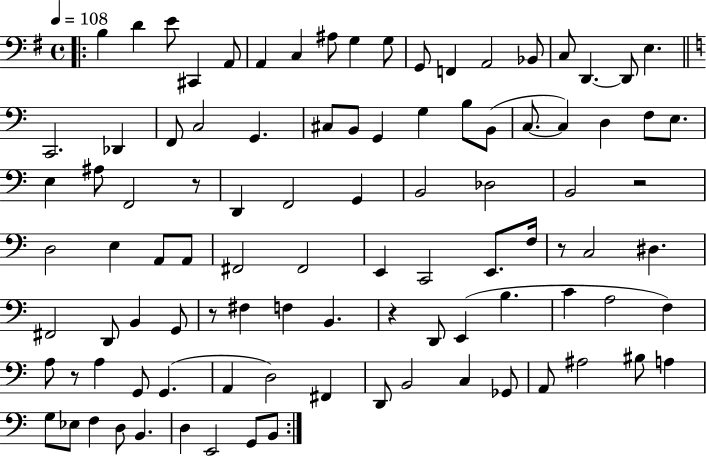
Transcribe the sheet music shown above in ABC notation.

X:1
T:
M:C
L:1/8
Q:1/4=108
K:G clef=bass
|: B,2 D2 E ^C,,2 A,, | A,,2 C,2 ^A, G,2 G, | G,, =F,,2 A,,4 _B,, | C, D,,3- D,, E,3 ||
K:C clef=bass
C,,6 _D,,2 | F,, C,4 G,,3 | ^C, B,, G,,2 G,2 B, (B,, | C,3/2- C,2) D,2 F, E,3/2 |
E,2 ^A, F,,4 z | D,,2 F,,4 G,,2 | B,,4 _D,4 | B,,4 z4 |
D,4 E,2 A,, A,, | ^F,,4 ^F,,4 | E,,2 C,,4 E,,3/2 F,/2 | z C,4 ^D,3 |
^F,,4 D,, B,,2 G,, | z ^F,2 =F,2 B,,3 | z2 D,, (E,,2 B,3 | C2 A,4 F,2) |
A, z A,2 G,, (G,,3 | A,,2 D,4) ^F,,2 | D,, B,,4 C,2 _G,, | A,, ^A,4 ^B, =A,2 |
G, _E, F,2 D, B,,3 | D,2 E,,4 G,, B,, :|